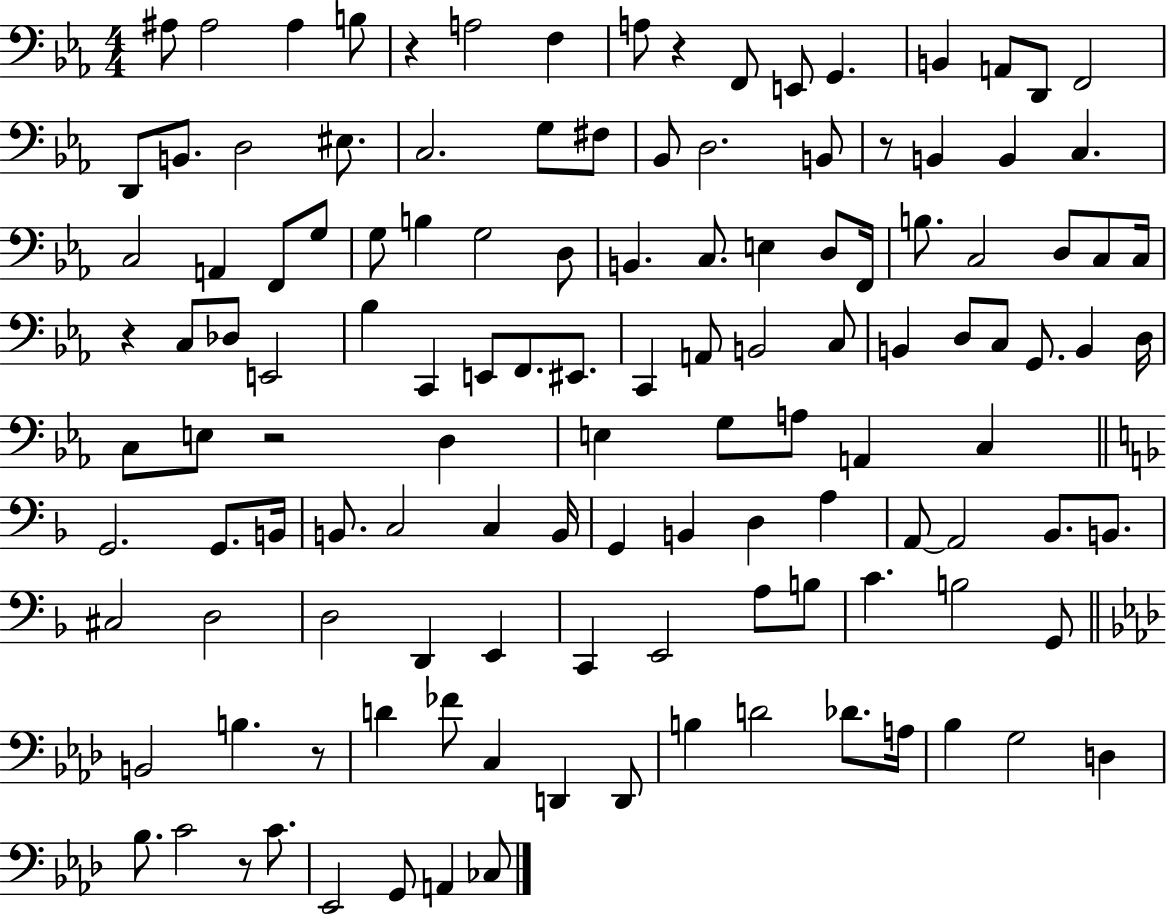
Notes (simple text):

A#3/e A#3/h A#3/q B3/e R/q A3/h F3/q A3/e R/q F2/e E2/e G2/q. B2/q A2/e D2/e F2/h D2/e B2/e. D3/h E#3/e. C3/h. G3/e F#3/e Bb2/e D3/h. B2/e R/e B2/q B2/q C3/q. C3/h A2/q F2/e G3/e G3/e B3/q G3/h D3/e B2/q. C3/e. E3/q D3/e F2/s B3/e. C3/h D3/e C3/e C3/s R/q C3/e Db3/e E2/h Bb3/q C2/q E2/e F2/e. E#2/e. C2/q A2/e B2/h C3/e B2/q D3/e C3/e G2/e. B2/q D3/s C3/e E3/e R/h D3/q E3/q G3/e A3/e A2/q C3/q G2/h. G2/e. B2/s B2/e. C3/h C3/q B2/s G2/q B2/q D3/q A3/q A2/e A2/h Bb2/e. B2/e. C#3/h D3/h D3/h D2/q E2/q C2/q E2/h A3/e B3/e C4/q. B3/h G2/e B2/h B3/q. R/e D4/q Fb4/e C3/q D2/q D2/e B3/q D4/h Db4/e. A3/s Bb3/q G3/h D3/q Bb3/e. C4/h R/e C4/e. Eb2/h G2/e A2/q Cb3/e